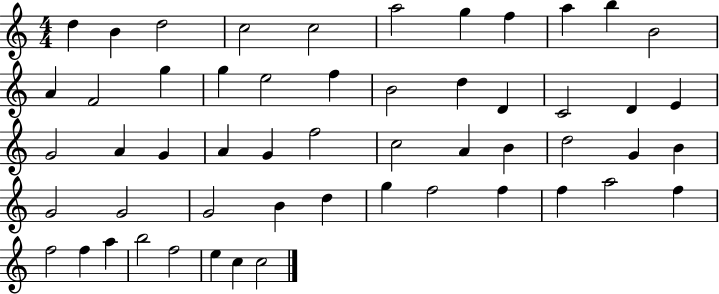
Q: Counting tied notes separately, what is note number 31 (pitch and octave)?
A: A4